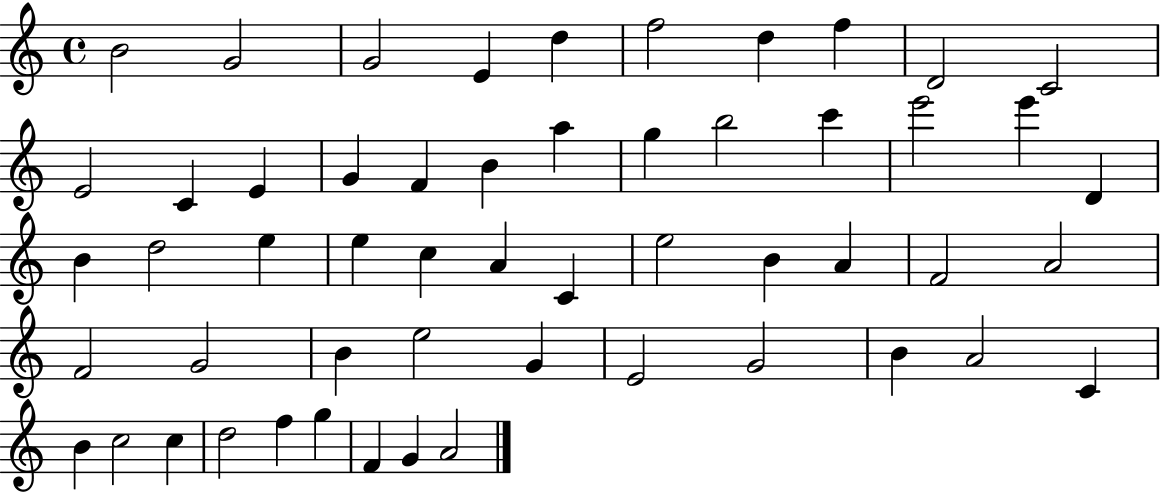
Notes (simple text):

B4/h G4/h G4/h E4/q D5/q F5/h D5/q F5/q D4/h C4/h E4/h C4/q E4/q G4/q F4/q B4/q A5/q G5/q B5/h C6/q E6/h E6/q D4/q B4/q D5/h E5/q E5/q C5/q A4/q C4/q E5/h B4/q A4/q F4/h A4/h F4/h G4/h B4/q E5/h G4/q E4/h G4/h B4/q A4/h C4/q B4/q C5/h C5/q D5/h F5/q G5/q F4/q G4/q A4/h